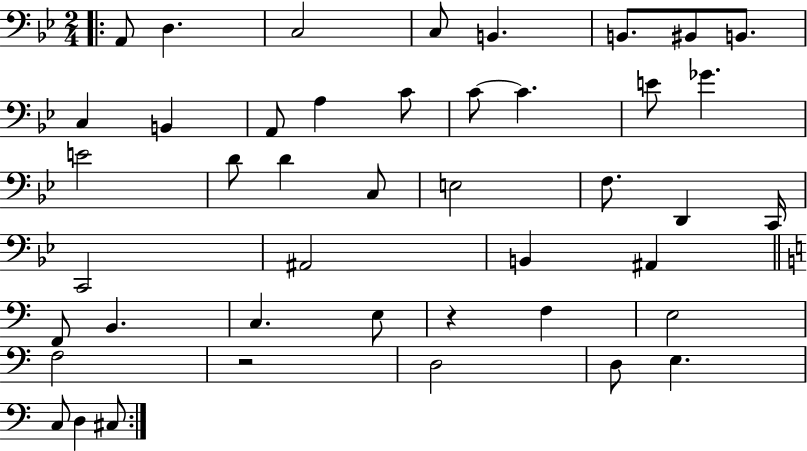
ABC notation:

X:1
T:
M:2/4
L:1/8
K:Bb clef=bass
|: A,, D,3 | C,4 | C, =B,,3 | =B,,3/2 ^B,, =B,,3/2 |
C,2 =B,,2 | A,, A,2 C | C- C3 | =E _G3 |
=E4 | D D2 C, | =E,4 | F,3/2 D,,2 C,,/2 |
C,,4 | ^A,,4 | =B,,2 ^A,,2 ||
K:C clef=bass
F,, B,,3 | C,3 E, | z2 F,2 | E,4 |
F,4 | z4 | D,4 | D, E,3 |
C, D,2 ^C, :|